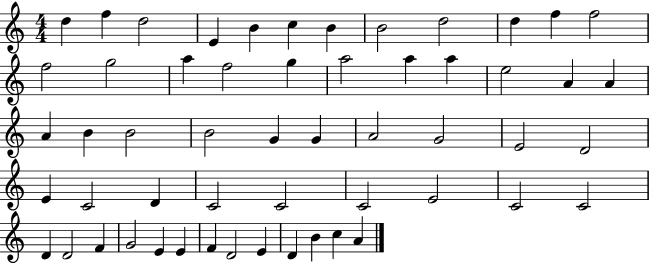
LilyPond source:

{
  \clef treble
  \numericTimeSignature
  \time 4/4
  \key c \major
  d''4 f''4 d''2 | e'4 b'4 c''4 b'4 | b'2 d''2 | d''4 f''4 f''2 | \break f''2 g''2 | a''4 f''2 g''4 | a''2 a''4 a''4 | e''2 a'4 a'4 | \break a'4 b'4 b'2 | b'2 g'4 g'4 | a'2 g'2 | e'2 d'2 | \break e'4 c'2 d'4 | c'2 c'2 | c'2 e'2 | c'2 c'2 | \break d'4 d'2 f'4 | g'2 e'4 e'4 | f'4 d'2 e'4 | d'4 b'4 c''4 a'4 | \break \bar "|."
}